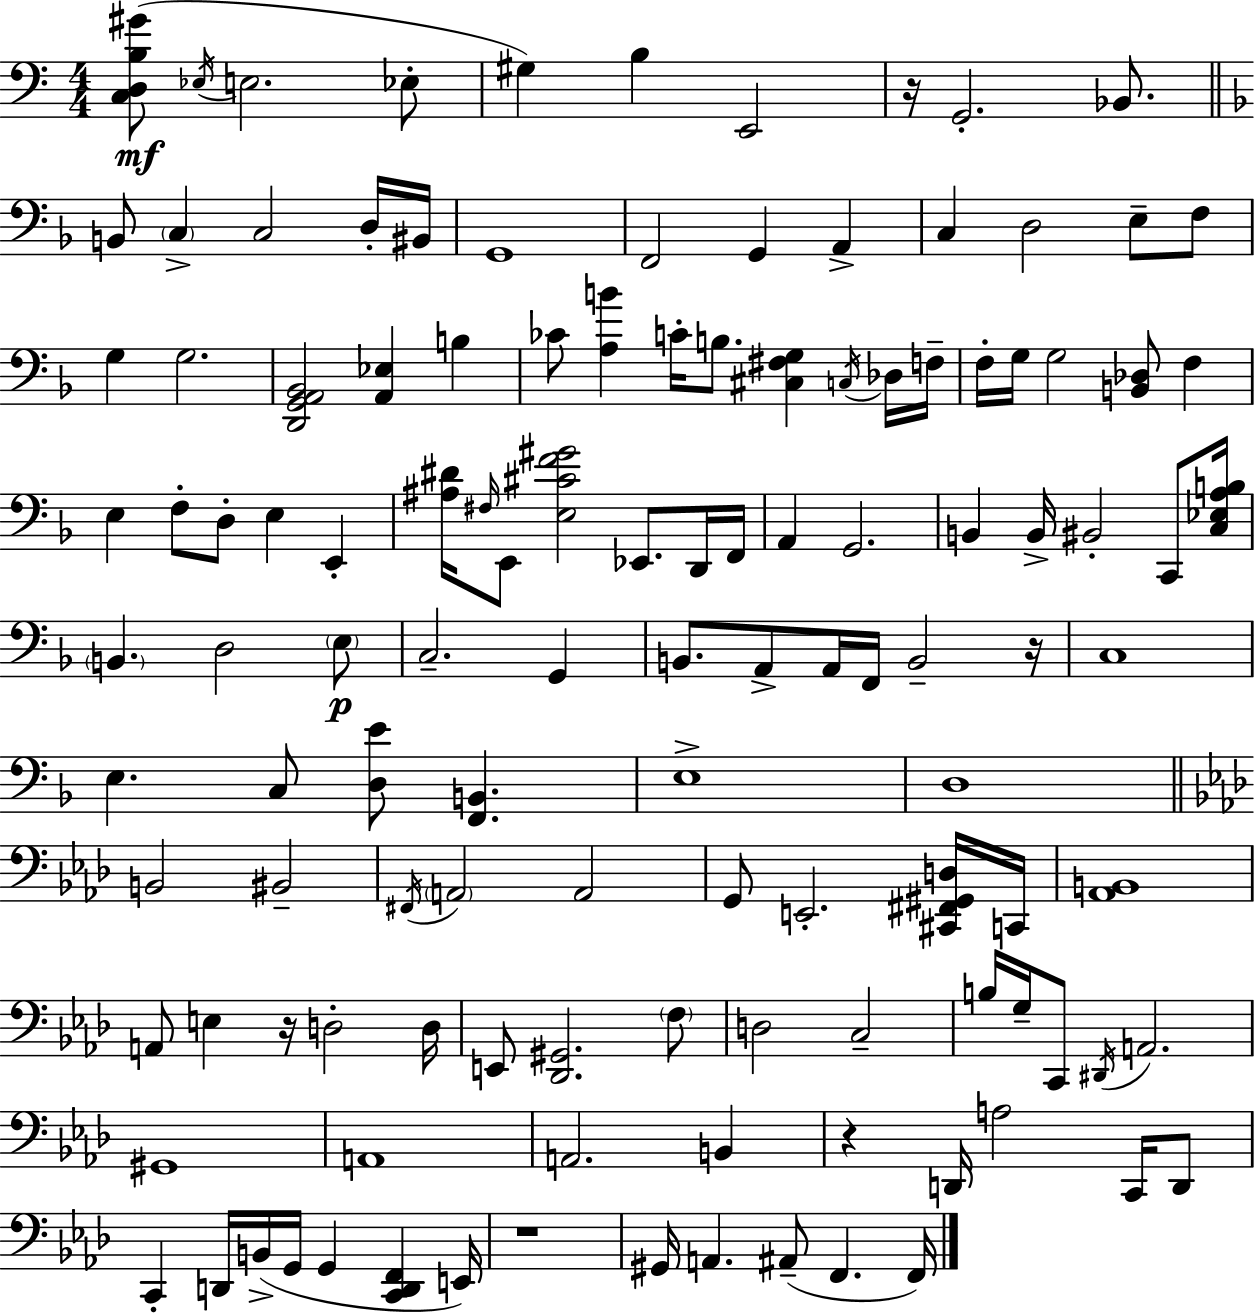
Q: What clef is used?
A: bass